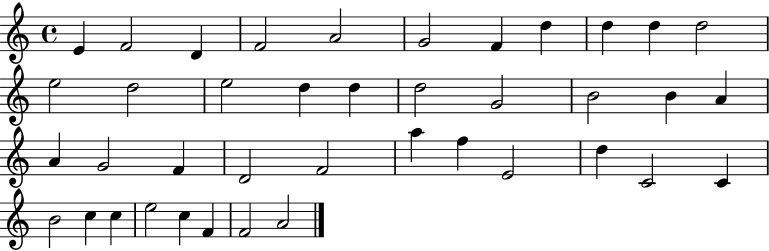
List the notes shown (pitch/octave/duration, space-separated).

E4/q F4/h D4/q F4/h A4/h G4/h F4/q D5/q D5/q D5/q D5/h E5/h D5/h E5/h D5/q D5/q D5/h G4/h B4/h B4/q A4/q A4/q G4/h F4/q D4/h F4/h A5/q F5/q E4/h D5/q C4/h C4/q B4/h C5/q C5/q E5/h C5/q F4/q F4/h A4/h